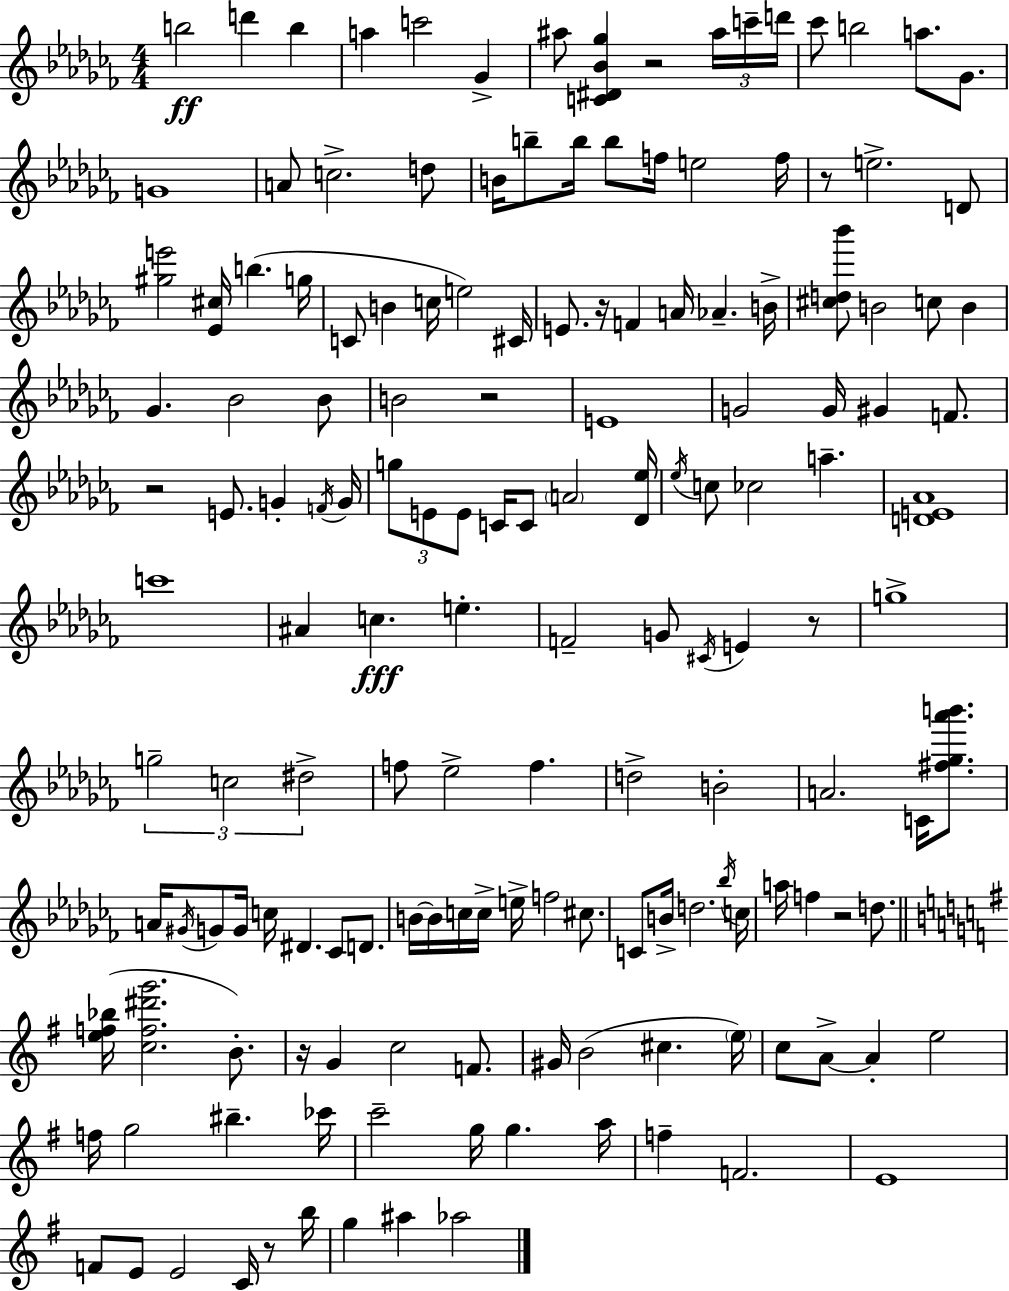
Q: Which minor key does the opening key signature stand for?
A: Ab minor